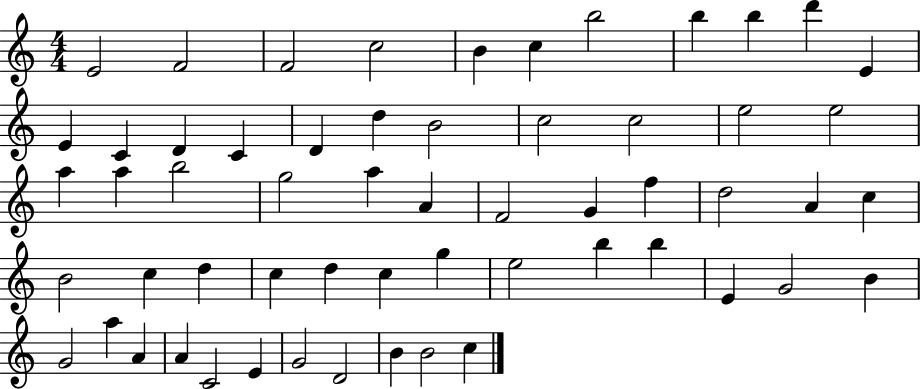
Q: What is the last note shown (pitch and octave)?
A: C5